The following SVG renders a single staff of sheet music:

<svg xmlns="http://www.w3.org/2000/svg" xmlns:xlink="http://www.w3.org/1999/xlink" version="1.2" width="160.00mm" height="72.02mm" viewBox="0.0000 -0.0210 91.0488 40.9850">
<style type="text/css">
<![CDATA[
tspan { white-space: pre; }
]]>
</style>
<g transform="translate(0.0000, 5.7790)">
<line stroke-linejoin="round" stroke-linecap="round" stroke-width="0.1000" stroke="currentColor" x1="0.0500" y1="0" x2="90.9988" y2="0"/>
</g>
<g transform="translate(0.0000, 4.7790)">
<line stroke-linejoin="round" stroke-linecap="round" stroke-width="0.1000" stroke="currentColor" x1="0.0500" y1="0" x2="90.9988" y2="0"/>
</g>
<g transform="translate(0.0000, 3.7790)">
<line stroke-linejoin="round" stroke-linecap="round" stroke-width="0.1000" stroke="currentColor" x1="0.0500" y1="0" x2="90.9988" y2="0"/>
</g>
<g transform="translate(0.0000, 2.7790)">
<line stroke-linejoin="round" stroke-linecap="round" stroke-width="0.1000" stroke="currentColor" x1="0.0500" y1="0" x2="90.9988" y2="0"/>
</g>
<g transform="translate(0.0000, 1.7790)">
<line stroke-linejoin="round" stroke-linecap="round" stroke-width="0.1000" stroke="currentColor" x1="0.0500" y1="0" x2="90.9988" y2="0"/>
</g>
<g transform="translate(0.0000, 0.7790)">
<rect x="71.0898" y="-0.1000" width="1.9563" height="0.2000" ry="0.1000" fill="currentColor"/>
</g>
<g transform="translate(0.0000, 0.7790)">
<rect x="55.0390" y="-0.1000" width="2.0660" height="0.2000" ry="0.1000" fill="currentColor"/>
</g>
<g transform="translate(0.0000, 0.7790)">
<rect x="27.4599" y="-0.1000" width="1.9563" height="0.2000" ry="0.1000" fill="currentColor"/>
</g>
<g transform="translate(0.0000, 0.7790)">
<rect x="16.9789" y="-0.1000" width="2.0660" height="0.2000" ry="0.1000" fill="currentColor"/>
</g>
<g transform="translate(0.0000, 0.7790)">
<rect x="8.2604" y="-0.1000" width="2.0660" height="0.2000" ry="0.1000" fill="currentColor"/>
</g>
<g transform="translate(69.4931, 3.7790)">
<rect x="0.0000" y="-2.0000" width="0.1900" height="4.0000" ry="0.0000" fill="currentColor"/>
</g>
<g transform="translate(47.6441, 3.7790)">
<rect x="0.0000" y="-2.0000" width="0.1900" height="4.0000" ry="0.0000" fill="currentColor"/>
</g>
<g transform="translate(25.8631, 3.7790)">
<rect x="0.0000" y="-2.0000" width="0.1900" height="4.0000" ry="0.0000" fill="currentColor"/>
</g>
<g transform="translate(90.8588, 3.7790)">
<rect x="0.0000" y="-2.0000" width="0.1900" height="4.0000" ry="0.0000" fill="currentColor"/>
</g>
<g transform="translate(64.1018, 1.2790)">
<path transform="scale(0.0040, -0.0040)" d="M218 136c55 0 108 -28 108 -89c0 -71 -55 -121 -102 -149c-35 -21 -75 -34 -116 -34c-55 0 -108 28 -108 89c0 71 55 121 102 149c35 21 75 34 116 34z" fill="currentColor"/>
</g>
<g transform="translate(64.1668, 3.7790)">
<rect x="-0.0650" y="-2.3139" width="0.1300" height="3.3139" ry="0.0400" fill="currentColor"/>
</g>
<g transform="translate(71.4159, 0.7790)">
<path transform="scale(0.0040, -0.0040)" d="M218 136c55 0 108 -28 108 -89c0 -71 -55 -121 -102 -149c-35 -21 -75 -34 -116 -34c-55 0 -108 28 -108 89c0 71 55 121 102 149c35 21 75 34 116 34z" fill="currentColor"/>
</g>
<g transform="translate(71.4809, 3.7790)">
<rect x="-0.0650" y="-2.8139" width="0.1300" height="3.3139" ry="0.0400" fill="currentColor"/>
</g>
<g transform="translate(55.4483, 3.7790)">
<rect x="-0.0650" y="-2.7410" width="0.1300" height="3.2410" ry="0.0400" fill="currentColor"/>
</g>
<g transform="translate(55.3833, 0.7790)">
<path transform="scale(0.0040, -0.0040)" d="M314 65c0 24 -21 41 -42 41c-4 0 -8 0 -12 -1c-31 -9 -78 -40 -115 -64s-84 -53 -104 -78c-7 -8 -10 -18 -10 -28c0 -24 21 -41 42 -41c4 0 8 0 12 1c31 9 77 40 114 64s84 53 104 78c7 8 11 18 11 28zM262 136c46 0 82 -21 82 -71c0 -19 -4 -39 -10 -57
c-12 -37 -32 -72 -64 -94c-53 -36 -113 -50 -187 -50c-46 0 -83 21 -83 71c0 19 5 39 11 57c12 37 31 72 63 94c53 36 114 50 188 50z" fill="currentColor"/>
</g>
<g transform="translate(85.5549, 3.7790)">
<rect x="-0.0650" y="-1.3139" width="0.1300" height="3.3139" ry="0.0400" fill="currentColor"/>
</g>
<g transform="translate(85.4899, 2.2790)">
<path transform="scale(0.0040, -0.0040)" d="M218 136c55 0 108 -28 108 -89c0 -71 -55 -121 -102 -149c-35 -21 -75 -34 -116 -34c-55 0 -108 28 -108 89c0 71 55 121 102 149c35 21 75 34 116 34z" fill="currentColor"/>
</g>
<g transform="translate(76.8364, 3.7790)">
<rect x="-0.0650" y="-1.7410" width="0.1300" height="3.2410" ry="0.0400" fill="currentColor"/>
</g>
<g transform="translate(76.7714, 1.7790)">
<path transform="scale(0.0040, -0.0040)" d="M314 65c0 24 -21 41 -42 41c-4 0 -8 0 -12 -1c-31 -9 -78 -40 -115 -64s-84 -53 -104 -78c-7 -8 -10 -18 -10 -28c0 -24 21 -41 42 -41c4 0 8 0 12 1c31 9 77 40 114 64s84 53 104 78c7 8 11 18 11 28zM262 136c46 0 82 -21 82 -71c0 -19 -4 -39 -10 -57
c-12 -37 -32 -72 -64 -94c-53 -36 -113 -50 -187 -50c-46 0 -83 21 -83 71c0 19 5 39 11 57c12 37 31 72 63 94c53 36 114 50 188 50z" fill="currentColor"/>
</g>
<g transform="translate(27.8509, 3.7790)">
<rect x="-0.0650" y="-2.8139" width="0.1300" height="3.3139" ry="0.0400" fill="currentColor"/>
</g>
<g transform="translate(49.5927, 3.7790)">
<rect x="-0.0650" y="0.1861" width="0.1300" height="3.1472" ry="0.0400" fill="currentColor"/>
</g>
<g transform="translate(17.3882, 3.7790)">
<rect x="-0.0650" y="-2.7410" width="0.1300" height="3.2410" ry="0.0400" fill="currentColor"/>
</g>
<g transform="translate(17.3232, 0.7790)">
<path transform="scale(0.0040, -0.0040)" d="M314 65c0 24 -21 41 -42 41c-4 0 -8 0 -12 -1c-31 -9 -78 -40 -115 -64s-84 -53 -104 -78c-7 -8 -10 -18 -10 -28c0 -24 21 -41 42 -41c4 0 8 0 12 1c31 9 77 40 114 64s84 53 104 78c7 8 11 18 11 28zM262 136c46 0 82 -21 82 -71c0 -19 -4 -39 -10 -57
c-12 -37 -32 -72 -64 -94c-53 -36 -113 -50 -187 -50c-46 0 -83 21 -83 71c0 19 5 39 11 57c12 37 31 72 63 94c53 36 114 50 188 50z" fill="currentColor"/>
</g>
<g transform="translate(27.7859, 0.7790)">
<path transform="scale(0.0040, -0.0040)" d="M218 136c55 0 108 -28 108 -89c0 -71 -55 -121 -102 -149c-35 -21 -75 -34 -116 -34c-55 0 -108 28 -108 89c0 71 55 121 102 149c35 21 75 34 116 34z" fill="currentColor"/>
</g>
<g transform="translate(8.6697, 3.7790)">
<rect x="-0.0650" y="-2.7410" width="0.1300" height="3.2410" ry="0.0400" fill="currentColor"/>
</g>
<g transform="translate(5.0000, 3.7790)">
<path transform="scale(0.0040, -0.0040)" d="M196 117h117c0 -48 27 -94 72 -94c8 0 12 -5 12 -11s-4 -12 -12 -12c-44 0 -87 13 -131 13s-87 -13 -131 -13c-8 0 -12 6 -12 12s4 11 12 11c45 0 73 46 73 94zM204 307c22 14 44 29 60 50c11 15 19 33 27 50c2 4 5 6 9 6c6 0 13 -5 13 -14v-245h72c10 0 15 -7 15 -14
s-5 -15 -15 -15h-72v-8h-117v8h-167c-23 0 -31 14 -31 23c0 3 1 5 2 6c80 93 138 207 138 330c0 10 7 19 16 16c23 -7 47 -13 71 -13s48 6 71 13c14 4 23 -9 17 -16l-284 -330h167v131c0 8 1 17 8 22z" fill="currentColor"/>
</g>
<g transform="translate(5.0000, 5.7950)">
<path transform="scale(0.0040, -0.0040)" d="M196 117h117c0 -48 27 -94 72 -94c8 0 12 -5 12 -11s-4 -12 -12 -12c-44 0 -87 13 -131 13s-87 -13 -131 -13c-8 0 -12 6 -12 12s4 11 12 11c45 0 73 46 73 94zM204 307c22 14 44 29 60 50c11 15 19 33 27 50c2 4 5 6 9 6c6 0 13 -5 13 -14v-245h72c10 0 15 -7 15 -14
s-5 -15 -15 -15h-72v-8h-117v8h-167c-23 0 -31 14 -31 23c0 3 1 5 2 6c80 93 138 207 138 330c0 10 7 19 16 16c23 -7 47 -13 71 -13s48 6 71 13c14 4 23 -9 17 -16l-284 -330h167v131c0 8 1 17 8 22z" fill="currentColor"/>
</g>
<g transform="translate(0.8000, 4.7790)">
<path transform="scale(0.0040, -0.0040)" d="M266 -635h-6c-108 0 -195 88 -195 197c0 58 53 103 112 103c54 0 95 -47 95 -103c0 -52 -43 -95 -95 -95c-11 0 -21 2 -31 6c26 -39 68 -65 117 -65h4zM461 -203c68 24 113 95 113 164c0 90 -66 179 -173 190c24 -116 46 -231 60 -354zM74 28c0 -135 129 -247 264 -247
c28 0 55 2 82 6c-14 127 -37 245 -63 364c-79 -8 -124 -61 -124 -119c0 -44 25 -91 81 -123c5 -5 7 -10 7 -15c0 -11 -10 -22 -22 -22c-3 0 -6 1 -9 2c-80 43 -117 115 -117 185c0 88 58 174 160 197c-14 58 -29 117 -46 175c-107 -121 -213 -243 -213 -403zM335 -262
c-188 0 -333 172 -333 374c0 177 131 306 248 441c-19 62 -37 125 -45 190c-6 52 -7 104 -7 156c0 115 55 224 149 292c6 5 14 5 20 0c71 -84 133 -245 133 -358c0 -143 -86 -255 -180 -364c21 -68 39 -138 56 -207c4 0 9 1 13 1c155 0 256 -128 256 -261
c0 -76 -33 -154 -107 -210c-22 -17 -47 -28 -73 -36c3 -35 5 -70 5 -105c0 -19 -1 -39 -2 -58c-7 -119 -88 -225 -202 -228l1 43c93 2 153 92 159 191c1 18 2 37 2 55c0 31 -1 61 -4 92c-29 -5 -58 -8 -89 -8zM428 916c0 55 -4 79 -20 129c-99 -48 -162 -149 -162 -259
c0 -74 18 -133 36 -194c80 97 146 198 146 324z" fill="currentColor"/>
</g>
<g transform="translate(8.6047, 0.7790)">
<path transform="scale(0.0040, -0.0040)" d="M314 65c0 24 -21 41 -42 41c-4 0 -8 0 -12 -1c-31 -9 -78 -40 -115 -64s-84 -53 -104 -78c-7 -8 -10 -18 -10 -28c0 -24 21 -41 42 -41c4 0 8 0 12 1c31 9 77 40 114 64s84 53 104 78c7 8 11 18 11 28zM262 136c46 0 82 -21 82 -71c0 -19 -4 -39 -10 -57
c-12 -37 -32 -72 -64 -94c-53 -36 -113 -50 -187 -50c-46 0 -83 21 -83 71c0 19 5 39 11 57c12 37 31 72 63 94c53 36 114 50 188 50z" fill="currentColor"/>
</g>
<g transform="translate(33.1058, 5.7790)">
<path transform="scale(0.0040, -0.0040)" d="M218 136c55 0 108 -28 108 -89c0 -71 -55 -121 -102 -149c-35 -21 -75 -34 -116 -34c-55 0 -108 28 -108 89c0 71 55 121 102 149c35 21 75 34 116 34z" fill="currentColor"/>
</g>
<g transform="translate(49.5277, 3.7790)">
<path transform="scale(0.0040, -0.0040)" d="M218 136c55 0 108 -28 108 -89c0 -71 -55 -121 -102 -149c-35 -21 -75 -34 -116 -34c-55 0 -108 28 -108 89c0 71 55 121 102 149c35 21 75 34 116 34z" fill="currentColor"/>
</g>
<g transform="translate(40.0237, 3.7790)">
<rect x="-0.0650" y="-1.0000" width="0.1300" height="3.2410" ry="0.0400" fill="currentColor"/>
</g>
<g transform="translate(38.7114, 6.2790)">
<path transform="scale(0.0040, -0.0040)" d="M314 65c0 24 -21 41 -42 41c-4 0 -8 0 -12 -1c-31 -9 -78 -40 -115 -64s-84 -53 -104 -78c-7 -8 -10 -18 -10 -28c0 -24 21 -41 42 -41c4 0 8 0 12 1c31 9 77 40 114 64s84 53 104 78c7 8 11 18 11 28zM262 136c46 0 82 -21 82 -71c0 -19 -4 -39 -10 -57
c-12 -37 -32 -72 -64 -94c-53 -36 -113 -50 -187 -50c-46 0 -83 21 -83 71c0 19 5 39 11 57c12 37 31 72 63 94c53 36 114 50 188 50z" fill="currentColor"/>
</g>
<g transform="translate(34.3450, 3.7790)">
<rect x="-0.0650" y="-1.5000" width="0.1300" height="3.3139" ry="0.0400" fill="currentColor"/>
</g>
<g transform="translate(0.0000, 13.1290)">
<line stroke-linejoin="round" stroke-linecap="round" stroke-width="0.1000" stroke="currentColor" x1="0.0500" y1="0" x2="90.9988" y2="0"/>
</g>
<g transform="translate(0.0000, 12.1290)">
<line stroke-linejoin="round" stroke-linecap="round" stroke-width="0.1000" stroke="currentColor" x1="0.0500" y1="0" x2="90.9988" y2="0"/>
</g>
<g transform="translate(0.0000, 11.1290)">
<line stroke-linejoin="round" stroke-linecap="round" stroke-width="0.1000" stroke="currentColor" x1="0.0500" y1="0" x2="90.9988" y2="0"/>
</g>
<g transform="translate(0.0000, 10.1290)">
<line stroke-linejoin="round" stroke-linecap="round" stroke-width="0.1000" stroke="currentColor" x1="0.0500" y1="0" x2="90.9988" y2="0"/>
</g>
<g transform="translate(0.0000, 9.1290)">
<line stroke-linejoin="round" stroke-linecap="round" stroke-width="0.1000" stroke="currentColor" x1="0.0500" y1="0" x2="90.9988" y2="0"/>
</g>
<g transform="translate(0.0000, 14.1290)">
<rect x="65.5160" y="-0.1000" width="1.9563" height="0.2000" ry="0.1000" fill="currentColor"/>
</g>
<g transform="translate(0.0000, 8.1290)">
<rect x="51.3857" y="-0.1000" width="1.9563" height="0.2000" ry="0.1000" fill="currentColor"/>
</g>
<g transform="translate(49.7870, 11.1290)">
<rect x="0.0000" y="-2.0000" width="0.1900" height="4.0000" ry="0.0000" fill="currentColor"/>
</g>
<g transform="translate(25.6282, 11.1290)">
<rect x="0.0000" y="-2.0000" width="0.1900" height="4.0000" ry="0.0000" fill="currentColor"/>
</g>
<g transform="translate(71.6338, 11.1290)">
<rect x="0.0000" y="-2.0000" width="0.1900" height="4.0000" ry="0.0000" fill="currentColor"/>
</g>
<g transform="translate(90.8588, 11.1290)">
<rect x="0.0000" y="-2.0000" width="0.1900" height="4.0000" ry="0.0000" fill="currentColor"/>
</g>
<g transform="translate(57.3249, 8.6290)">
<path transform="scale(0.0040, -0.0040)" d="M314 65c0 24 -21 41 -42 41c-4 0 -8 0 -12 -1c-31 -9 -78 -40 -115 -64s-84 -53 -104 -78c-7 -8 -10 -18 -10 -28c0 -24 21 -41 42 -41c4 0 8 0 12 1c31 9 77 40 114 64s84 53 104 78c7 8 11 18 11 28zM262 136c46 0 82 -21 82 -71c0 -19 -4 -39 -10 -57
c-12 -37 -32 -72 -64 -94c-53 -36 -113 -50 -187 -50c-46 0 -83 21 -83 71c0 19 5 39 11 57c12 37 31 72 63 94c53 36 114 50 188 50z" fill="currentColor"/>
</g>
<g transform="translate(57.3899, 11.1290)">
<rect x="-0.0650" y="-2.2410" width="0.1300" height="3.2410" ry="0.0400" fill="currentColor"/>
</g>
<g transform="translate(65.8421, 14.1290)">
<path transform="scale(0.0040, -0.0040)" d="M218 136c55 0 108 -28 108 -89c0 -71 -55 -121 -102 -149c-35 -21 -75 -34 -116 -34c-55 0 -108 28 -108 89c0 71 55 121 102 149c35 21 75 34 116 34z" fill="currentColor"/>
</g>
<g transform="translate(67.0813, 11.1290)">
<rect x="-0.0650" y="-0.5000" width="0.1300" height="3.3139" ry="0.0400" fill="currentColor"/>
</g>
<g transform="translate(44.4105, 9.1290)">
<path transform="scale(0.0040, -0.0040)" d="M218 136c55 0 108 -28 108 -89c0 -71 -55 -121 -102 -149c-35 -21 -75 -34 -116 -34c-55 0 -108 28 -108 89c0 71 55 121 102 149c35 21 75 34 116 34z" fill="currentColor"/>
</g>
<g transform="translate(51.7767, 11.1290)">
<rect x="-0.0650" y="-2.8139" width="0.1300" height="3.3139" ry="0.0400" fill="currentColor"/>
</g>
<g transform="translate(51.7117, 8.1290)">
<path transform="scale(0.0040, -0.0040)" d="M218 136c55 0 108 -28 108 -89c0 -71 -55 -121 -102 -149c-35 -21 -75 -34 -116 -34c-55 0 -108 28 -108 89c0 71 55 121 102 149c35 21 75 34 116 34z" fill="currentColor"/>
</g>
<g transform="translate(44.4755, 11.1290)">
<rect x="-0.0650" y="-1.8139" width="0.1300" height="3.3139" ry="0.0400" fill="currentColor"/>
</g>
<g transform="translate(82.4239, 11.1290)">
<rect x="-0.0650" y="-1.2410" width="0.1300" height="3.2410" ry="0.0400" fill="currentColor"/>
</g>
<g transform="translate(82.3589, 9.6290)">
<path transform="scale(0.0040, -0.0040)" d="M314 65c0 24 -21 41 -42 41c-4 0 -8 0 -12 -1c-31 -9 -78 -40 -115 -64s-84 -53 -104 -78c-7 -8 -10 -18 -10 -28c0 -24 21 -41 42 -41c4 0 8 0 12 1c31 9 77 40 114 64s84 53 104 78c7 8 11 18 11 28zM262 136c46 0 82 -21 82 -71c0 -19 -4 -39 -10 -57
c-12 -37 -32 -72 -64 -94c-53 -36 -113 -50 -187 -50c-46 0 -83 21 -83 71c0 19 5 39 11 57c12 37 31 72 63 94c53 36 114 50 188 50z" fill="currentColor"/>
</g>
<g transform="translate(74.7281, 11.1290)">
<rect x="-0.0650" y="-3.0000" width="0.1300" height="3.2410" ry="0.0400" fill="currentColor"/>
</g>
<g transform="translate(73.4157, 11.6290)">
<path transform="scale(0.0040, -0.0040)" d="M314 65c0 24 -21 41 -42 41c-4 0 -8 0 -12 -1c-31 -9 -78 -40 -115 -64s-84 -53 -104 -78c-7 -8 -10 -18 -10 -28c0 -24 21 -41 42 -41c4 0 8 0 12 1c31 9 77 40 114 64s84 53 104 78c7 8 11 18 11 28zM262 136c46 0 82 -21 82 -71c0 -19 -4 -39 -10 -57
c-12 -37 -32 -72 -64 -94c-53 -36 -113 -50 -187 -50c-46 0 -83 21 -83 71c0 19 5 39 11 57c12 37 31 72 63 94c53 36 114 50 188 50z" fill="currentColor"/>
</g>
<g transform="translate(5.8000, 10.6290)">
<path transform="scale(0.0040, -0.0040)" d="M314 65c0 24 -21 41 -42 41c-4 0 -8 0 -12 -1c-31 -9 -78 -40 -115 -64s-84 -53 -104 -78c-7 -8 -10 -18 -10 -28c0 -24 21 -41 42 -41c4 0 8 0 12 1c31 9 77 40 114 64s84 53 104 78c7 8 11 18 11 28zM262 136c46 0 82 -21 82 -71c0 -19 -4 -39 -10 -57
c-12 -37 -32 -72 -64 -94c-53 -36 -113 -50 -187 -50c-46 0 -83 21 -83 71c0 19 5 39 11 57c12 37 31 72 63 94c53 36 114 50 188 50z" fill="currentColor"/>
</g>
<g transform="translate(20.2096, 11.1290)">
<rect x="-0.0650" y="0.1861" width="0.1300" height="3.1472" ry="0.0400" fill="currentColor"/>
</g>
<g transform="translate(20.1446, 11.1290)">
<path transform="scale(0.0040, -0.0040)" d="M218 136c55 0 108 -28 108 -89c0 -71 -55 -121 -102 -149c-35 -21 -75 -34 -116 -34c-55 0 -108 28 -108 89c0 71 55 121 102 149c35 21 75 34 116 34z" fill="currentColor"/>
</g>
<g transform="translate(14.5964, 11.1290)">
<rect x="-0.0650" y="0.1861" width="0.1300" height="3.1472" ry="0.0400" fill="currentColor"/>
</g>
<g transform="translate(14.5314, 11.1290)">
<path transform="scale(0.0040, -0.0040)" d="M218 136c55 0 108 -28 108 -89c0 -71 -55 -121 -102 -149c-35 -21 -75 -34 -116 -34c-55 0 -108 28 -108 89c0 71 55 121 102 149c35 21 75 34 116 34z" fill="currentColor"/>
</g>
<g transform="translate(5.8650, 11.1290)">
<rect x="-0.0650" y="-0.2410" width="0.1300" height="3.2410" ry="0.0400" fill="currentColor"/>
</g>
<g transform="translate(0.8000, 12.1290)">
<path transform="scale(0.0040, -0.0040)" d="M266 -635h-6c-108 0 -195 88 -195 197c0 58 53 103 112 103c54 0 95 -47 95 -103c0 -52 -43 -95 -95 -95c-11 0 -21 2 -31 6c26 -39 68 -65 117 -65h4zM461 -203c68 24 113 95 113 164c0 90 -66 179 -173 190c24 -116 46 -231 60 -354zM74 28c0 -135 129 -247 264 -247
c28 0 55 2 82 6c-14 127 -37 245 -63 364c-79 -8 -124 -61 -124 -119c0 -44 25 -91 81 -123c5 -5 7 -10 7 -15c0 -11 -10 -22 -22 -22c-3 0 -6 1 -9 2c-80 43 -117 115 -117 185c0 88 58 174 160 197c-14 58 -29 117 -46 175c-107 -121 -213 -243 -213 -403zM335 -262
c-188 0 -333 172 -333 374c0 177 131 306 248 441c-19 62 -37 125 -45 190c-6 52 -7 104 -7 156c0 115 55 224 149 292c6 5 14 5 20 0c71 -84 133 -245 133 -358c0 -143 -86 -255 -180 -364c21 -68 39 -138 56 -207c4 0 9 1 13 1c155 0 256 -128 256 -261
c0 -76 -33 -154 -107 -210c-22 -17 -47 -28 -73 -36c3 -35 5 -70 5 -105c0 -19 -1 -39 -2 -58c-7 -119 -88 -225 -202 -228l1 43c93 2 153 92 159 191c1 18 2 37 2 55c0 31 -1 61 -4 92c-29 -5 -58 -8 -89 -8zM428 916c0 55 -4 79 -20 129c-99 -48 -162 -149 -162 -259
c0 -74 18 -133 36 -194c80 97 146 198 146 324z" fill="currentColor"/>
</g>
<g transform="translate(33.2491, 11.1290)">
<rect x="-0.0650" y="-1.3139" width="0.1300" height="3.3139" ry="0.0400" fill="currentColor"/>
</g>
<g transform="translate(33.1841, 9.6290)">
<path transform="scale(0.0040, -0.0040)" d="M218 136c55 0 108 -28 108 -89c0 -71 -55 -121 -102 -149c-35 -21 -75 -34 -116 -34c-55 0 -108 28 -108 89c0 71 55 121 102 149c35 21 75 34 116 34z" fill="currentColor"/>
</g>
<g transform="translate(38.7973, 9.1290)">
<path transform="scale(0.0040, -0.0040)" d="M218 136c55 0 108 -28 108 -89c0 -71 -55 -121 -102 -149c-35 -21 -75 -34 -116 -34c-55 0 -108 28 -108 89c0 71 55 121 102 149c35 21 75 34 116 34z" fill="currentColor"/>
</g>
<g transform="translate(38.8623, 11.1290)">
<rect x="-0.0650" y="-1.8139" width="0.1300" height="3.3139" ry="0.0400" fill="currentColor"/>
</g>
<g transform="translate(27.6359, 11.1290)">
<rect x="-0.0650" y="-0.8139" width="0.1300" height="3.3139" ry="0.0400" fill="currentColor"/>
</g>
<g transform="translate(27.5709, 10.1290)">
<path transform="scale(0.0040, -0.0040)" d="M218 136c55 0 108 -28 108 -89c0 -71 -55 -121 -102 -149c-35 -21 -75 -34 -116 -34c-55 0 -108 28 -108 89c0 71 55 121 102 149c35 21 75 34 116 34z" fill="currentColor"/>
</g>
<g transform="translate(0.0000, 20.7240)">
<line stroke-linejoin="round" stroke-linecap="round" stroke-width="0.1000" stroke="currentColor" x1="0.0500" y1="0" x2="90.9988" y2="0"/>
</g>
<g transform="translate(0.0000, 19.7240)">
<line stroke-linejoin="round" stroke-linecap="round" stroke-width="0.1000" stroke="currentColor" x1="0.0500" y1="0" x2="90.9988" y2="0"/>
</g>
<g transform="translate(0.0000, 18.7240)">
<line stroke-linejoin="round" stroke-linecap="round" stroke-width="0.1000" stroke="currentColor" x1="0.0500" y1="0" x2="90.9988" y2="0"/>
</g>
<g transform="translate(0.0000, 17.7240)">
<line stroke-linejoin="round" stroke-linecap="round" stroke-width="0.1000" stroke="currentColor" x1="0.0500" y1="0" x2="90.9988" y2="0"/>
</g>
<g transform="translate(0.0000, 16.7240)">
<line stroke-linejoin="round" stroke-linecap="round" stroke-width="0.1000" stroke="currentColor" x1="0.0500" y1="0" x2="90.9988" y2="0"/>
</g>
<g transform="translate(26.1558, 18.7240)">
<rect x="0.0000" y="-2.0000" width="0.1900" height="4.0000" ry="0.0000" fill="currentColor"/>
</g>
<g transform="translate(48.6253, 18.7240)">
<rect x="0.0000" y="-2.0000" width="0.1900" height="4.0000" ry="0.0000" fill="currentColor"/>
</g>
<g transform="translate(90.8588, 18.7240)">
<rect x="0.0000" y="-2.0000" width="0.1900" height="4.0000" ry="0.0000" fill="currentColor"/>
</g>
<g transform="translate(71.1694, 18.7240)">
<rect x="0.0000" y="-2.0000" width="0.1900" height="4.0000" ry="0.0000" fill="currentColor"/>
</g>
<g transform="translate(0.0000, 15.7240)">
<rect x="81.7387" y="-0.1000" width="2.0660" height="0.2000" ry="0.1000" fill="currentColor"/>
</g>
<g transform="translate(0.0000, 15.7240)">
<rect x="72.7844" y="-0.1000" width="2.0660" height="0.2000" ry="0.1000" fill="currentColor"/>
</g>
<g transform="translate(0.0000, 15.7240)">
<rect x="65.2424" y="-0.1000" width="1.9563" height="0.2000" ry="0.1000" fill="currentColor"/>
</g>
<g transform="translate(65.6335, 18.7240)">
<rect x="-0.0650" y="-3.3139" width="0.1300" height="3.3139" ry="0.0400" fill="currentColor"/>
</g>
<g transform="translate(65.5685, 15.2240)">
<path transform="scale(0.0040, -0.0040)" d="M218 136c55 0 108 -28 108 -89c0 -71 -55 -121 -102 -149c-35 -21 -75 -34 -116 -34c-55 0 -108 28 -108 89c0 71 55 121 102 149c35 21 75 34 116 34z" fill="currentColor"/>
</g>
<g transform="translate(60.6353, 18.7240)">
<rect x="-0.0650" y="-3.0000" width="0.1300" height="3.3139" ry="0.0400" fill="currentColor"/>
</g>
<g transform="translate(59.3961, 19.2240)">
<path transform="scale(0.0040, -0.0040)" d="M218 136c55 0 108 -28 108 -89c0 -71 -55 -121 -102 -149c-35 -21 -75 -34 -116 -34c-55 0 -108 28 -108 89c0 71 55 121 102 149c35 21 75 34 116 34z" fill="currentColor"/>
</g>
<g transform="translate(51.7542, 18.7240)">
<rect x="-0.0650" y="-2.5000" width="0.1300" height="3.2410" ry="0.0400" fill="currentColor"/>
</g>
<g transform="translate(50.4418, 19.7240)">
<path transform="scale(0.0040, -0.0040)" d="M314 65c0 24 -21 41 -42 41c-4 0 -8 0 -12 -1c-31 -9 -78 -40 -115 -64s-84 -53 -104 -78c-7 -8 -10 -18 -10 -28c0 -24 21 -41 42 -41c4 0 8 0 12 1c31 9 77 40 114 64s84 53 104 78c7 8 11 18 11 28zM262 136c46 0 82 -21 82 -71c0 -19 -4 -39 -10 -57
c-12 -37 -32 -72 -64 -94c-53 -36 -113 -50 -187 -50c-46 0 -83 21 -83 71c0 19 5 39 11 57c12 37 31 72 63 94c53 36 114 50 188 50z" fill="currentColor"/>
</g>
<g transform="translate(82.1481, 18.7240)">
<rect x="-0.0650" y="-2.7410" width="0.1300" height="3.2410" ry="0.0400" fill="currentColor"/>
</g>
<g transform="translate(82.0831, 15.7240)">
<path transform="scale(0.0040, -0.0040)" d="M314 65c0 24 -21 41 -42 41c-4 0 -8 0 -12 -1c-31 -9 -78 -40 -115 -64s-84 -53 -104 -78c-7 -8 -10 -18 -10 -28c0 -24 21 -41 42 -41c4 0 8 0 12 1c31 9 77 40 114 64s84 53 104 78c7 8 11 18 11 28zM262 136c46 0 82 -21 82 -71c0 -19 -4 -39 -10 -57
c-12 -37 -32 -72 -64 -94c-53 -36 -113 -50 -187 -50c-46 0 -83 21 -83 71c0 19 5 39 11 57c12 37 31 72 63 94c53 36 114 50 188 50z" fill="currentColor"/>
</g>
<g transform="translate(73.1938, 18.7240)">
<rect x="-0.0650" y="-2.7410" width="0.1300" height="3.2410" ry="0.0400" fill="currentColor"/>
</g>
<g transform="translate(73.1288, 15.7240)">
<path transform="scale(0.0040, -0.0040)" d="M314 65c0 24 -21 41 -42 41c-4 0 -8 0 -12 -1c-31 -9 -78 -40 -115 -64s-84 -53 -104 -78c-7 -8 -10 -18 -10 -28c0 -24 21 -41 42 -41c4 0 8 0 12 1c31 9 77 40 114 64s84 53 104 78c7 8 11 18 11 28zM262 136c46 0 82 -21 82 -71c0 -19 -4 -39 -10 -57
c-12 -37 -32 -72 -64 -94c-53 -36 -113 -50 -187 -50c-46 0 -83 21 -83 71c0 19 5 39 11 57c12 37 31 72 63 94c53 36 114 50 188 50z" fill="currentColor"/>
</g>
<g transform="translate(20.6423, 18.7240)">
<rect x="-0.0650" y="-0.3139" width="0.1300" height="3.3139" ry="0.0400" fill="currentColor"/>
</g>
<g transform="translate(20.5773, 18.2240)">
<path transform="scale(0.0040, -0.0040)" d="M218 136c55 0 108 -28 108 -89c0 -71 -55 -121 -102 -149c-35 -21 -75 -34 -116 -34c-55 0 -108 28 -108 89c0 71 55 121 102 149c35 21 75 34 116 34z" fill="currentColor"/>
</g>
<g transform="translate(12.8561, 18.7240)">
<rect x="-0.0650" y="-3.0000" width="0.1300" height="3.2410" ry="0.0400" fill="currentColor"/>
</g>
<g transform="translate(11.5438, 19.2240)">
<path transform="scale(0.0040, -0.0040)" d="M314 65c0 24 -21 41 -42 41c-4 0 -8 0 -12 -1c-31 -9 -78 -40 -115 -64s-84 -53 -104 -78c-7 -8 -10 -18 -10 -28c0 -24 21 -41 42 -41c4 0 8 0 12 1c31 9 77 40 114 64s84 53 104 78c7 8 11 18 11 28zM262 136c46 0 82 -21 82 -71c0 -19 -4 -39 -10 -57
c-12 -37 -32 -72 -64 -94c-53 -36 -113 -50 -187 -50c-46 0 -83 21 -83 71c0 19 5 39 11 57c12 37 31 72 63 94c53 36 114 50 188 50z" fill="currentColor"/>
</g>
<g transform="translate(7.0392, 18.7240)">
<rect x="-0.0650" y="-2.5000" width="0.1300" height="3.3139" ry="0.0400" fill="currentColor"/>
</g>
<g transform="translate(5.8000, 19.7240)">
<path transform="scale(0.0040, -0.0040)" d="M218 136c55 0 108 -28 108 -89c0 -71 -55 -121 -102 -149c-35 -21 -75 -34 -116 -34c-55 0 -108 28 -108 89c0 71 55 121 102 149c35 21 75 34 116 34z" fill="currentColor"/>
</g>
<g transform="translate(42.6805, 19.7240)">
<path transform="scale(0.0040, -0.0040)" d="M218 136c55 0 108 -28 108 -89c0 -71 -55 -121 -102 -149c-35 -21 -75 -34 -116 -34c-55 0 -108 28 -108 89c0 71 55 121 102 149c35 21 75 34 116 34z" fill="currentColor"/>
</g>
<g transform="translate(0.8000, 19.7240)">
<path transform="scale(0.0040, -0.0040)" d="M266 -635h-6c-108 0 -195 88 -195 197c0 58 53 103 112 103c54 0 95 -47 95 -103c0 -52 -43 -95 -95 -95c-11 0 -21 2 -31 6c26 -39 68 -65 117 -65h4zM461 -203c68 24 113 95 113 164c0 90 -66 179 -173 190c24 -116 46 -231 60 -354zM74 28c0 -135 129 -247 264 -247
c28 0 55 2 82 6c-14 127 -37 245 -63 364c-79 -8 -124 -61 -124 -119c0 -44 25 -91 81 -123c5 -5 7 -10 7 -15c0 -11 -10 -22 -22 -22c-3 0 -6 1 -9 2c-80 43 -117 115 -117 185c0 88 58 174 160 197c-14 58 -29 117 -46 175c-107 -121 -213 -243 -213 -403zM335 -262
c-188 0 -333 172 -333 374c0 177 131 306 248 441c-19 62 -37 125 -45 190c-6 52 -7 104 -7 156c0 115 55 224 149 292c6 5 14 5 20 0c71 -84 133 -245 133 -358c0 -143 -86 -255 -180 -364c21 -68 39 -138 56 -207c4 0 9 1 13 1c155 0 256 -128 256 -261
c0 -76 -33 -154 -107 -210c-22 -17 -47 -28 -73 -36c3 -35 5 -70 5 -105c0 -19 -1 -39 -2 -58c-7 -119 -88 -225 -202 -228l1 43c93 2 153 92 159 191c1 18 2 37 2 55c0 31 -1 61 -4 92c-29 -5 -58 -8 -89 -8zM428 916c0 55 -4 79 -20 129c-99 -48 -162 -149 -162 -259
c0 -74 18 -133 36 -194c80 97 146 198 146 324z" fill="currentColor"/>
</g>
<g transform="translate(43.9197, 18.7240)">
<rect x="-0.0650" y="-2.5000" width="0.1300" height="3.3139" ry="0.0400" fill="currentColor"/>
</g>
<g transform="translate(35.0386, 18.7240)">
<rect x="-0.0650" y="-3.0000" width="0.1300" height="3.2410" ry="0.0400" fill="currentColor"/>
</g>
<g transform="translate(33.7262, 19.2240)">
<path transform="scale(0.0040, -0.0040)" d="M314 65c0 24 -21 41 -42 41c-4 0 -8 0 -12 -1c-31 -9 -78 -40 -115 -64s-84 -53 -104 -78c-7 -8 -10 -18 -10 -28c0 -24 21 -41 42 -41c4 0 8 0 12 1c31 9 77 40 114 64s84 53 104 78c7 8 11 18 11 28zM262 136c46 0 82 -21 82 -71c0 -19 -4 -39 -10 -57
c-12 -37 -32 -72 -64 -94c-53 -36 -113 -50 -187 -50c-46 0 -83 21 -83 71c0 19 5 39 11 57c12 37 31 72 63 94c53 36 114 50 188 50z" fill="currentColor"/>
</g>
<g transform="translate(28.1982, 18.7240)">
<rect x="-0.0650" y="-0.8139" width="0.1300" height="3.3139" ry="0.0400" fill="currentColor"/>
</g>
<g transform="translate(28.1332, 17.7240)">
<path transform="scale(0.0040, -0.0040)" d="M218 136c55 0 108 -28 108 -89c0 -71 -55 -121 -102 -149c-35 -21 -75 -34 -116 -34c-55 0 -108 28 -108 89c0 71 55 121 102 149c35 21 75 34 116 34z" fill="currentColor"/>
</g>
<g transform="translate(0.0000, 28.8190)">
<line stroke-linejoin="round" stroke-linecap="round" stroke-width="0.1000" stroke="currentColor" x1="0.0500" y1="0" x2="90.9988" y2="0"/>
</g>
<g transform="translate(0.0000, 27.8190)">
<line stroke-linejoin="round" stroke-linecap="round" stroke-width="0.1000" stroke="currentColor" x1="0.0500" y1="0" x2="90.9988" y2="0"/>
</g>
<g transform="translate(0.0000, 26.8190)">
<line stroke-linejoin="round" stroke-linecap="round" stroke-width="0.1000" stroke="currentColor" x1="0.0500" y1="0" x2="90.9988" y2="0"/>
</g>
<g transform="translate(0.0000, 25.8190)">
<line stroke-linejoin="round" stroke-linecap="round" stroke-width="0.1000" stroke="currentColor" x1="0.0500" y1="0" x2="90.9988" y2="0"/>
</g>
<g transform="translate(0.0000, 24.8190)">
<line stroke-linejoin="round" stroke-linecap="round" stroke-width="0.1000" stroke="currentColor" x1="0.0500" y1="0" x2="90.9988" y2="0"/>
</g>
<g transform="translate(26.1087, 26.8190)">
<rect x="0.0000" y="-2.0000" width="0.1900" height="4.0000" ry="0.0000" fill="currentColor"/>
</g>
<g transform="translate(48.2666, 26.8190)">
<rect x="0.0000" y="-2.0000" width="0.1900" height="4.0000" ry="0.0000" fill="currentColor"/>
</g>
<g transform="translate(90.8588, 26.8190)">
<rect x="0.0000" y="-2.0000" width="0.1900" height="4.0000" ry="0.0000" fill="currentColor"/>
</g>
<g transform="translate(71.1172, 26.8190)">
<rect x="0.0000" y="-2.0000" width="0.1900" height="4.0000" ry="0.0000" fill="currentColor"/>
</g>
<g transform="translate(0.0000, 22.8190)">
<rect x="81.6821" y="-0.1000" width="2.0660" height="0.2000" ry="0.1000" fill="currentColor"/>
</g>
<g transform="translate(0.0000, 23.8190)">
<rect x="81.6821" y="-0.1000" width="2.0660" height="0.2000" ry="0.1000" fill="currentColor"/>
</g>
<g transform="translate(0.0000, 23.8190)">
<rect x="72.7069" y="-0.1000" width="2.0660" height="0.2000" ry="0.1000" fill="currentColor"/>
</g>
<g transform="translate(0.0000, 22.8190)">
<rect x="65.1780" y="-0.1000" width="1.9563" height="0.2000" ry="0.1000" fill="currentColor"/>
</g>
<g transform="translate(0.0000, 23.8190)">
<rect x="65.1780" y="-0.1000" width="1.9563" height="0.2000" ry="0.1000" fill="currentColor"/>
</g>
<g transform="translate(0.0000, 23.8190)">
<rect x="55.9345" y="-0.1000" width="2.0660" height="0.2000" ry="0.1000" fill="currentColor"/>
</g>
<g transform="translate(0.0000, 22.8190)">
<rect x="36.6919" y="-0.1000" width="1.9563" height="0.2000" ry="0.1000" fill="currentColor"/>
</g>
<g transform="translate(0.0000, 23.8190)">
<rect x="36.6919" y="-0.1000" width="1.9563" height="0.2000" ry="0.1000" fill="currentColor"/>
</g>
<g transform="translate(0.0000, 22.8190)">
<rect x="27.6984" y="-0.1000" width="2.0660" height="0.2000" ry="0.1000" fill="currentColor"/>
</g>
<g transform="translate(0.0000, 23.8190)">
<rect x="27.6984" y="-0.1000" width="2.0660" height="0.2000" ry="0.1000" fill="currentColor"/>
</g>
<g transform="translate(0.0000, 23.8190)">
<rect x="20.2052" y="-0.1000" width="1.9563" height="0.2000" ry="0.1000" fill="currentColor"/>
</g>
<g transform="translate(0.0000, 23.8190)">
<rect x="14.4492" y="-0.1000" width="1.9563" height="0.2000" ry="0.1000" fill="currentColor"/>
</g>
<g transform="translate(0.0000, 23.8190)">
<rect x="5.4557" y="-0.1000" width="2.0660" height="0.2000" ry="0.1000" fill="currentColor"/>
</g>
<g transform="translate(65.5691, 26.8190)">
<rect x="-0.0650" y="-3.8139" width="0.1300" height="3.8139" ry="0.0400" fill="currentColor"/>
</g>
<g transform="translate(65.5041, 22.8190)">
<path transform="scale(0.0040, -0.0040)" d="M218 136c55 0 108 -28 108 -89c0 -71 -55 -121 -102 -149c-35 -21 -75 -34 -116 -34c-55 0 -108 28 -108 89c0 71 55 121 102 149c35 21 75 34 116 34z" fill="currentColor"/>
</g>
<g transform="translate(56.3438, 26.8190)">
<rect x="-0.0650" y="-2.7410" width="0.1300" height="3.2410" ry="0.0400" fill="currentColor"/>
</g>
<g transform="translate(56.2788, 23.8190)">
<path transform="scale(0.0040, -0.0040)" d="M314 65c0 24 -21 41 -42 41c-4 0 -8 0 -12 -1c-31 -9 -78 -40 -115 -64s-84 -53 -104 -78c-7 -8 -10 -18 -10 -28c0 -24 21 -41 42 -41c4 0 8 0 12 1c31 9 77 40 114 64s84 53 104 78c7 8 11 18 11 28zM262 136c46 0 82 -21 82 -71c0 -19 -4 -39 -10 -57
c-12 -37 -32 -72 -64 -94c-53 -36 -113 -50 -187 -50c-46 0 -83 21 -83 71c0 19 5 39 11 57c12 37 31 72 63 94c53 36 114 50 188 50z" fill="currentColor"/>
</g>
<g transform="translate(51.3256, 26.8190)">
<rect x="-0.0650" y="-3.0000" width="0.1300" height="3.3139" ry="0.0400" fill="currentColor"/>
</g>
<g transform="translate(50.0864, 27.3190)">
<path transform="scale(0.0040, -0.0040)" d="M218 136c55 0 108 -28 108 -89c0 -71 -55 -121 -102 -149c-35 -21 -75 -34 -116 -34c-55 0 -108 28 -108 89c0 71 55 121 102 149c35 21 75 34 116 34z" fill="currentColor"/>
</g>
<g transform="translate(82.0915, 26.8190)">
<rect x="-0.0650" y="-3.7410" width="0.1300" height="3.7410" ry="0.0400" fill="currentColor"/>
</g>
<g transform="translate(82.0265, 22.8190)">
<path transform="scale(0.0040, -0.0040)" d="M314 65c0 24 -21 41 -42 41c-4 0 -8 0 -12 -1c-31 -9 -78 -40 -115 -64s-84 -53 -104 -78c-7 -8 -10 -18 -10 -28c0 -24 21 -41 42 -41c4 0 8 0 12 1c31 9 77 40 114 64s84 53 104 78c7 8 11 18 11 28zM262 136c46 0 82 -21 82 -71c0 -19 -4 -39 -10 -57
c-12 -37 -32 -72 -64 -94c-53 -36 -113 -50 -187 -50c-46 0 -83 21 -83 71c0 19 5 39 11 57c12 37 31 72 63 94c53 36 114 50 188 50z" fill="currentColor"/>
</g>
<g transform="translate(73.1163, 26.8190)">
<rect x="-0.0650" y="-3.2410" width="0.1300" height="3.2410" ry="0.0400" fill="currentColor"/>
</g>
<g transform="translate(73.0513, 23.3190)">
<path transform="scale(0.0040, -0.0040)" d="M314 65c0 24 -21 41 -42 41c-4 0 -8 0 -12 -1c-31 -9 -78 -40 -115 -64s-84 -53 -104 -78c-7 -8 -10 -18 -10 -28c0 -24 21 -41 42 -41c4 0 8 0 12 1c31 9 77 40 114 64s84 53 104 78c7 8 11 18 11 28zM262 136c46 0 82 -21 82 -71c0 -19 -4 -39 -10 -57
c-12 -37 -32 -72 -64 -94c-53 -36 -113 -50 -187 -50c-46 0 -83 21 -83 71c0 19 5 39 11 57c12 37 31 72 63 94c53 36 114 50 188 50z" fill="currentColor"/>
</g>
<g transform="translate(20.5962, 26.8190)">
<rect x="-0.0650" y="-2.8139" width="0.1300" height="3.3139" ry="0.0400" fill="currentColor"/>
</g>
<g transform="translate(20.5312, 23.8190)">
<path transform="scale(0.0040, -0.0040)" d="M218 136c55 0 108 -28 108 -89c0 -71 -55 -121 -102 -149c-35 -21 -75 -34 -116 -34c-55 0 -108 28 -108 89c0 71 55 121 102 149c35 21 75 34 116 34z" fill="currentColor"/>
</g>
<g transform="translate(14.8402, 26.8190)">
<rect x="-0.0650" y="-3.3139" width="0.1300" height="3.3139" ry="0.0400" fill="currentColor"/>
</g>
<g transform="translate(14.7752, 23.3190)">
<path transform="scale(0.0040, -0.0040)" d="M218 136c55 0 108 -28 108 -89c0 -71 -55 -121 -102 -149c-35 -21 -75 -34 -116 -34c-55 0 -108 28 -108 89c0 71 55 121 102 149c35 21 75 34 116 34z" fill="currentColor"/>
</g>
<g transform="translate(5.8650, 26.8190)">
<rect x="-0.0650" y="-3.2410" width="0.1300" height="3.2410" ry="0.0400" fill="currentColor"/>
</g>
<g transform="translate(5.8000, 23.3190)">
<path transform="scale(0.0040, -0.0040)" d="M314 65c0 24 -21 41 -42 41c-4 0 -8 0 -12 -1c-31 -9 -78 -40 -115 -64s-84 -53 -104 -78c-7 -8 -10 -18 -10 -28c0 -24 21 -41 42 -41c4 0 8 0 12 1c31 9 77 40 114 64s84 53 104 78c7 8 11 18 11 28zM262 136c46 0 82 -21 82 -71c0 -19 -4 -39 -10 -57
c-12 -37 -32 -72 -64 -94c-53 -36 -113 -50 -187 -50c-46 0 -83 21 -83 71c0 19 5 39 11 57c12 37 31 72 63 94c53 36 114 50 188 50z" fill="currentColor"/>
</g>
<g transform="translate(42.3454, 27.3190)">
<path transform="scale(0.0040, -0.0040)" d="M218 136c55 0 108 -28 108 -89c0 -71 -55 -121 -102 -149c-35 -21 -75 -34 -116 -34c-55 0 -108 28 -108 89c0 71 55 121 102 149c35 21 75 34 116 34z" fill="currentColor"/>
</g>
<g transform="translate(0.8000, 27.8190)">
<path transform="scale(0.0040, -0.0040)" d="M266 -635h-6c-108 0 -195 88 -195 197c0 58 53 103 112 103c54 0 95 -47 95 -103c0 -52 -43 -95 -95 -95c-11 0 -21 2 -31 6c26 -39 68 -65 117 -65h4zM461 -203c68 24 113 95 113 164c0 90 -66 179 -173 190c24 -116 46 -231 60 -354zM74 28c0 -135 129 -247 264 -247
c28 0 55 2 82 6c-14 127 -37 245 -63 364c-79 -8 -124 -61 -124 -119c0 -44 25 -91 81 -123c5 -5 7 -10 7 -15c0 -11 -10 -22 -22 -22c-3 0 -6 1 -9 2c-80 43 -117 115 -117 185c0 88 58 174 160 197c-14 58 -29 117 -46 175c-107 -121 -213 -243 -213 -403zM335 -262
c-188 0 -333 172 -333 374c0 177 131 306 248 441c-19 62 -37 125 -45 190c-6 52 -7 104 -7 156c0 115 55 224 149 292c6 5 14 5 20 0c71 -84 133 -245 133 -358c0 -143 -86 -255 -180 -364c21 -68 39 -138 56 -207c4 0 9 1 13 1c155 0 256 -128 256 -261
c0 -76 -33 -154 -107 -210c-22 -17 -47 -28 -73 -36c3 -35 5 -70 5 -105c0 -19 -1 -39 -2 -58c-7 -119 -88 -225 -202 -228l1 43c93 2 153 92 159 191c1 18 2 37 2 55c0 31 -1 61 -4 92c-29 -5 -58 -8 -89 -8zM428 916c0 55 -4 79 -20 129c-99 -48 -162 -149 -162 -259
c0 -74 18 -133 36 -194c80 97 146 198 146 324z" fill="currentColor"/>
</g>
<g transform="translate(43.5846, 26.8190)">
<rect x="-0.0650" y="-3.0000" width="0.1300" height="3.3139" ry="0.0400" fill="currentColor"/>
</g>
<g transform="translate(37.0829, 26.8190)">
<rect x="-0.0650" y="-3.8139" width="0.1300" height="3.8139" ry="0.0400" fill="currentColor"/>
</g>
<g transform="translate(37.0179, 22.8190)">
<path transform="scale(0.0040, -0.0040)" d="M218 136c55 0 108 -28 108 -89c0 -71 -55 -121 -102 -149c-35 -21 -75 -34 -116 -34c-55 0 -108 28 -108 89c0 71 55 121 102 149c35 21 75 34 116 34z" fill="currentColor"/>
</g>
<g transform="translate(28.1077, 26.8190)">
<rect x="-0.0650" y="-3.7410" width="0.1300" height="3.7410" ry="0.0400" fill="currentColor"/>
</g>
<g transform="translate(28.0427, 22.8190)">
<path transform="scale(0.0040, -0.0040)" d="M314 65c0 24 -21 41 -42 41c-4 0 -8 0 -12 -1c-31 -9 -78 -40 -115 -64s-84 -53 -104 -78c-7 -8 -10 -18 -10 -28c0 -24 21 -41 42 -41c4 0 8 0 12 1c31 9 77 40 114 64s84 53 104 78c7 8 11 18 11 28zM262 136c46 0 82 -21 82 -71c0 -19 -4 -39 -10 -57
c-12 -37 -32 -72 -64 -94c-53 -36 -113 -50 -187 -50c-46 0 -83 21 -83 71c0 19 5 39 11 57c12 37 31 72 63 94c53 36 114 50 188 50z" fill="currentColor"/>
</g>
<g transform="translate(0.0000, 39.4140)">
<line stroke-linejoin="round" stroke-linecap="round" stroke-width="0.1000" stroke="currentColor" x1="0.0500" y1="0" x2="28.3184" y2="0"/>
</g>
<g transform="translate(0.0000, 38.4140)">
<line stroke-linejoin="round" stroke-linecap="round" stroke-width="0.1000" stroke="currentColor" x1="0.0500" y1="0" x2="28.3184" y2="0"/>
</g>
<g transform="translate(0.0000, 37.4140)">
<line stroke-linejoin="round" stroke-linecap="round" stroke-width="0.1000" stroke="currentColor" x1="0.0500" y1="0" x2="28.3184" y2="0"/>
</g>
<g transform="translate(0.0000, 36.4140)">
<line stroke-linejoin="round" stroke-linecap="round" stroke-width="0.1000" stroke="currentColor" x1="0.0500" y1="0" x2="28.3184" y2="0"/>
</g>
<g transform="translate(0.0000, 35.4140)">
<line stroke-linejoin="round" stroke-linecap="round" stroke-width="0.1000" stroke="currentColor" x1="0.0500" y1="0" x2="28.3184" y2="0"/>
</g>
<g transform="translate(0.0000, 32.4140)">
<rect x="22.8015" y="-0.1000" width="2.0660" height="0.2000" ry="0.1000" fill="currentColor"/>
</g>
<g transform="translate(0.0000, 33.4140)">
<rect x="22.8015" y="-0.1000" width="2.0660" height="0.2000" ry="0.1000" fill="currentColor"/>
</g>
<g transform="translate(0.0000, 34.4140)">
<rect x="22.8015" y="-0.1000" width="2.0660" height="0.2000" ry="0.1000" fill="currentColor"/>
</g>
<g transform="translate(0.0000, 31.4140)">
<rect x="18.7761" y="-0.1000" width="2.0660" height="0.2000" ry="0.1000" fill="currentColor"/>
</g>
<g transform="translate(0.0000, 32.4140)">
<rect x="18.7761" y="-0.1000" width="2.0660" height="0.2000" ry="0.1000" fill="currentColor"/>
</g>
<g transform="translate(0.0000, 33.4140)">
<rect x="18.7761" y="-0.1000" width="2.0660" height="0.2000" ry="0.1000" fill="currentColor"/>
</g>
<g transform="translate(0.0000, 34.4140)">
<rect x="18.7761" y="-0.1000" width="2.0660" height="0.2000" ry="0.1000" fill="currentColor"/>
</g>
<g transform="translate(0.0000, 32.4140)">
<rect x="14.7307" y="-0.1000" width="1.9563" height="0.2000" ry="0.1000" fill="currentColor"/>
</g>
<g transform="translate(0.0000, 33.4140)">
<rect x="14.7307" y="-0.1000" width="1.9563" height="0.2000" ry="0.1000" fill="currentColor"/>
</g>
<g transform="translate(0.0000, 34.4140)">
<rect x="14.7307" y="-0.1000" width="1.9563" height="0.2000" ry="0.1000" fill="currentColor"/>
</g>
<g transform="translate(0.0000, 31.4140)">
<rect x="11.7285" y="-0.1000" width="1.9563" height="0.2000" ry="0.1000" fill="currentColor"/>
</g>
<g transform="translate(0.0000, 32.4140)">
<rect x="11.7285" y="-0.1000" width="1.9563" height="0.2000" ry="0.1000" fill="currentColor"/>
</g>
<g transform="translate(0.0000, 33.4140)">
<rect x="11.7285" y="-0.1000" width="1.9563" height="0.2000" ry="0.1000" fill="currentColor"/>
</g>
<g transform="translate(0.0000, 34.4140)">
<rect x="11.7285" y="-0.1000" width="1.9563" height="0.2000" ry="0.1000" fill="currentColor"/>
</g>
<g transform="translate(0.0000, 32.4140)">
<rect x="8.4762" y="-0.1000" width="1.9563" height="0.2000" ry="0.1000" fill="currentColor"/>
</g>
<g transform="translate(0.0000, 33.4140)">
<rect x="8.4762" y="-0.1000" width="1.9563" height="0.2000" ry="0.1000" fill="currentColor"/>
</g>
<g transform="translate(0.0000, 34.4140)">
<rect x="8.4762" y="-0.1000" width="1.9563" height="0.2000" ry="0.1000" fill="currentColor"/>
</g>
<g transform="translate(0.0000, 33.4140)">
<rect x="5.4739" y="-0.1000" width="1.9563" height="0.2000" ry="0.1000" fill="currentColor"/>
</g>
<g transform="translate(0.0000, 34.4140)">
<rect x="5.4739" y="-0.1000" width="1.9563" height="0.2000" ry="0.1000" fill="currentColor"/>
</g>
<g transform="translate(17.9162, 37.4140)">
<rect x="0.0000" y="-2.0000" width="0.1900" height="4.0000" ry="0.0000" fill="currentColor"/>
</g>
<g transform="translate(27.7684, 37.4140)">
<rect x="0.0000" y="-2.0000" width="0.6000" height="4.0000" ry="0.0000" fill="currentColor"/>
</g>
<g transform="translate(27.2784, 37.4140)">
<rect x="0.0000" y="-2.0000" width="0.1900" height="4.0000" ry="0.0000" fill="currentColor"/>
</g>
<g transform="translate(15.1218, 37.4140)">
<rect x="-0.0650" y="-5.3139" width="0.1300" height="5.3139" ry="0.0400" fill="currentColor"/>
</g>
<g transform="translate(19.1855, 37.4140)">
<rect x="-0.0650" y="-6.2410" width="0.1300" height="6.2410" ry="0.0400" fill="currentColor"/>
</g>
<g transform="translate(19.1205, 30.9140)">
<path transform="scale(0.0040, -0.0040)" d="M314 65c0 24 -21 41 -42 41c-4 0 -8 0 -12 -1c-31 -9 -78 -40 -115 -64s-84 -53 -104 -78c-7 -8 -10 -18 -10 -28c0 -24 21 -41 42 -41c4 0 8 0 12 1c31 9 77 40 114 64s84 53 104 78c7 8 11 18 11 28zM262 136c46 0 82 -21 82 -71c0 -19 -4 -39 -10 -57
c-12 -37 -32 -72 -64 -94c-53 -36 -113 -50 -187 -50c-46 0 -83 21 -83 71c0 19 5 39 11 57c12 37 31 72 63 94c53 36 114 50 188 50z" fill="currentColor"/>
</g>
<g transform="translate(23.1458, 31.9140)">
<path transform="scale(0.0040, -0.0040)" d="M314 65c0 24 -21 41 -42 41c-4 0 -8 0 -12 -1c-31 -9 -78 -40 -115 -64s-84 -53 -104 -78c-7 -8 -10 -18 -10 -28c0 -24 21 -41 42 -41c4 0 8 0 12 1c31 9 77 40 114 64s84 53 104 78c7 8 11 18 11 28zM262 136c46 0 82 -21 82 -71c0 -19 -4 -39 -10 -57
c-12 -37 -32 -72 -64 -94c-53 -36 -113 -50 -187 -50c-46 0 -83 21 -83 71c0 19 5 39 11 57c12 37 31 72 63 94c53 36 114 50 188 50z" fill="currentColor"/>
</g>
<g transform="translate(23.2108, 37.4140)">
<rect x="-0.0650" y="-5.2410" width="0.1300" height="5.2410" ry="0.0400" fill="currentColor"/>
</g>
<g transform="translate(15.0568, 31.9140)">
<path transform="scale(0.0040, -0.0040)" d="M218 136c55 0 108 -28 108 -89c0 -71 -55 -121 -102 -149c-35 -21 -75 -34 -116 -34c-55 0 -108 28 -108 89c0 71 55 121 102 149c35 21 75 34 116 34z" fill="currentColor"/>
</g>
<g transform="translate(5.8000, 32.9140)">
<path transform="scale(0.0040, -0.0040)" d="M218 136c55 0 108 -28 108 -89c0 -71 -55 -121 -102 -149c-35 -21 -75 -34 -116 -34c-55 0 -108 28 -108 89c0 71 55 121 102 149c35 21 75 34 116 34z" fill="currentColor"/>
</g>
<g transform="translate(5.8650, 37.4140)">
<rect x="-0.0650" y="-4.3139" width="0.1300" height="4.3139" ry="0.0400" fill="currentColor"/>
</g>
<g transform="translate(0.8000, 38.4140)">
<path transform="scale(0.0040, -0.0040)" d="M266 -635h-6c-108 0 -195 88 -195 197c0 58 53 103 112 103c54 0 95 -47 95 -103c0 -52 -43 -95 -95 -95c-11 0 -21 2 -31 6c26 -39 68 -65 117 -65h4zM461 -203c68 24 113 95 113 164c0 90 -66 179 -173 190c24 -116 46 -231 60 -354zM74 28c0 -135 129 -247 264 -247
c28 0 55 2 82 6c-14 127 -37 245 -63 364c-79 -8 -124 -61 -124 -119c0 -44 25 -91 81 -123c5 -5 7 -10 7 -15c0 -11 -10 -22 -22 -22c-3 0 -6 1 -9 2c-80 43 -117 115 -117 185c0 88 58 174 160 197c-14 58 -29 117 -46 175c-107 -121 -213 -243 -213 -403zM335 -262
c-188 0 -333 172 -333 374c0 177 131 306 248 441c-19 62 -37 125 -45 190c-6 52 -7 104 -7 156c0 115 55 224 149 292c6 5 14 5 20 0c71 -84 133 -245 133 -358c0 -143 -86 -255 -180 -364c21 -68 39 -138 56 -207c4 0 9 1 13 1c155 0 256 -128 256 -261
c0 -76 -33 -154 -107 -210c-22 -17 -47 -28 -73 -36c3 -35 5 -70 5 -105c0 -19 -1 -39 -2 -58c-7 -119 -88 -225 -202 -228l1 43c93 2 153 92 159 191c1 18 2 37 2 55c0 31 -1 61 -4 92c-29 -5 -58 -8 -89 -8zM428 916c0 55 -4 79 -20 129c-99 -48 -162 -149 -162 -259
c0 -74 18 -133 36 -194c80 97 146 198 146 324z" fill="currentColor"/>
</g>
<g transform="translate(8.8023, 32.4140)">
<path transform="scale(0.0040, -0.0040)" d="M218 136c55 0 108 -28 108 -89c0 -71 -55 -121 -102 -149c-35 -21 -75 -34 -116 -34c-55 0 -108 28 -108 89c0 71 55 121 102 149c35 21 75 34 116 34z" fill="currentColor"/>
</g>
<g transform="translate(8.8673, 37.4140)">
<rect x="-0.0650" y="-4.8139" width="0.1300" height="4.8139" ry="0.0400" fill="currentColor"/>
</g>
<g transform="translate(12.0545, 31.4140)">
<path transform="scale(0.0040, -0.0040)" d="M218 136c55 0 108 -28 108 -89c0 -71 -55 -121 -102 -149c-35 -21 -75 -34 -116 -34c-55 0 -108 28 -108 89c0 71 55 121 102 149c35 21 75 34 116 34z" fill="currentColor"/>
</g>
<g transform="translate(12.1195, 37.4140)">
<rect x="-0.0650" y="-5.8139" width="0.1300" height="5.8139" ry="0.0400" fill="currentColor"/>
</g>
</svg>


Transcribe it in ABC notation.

X:1
T:
M:4/4
L:1/8
K:C
a4 a4 | a2 E2 D4 | B2 a4 g2 | a2 f4 e2 |
c4 B2 B2 | d2 e2 f2 f2 | a2 g4 C2 | A4 e4 |
G2 A4 c2 | d2 A4 G2 | G4 A2 b2 | a4 a4 |
b4 b2 a2 | c'4 c'2 A2 | A2 a4 c'2 | b4 c'4 |
d'2 e'2 g'2 f'2 | a'4 f'4 |]